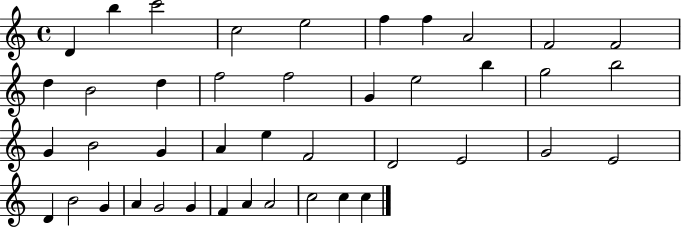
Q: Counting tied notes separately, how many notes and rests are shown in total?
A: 42